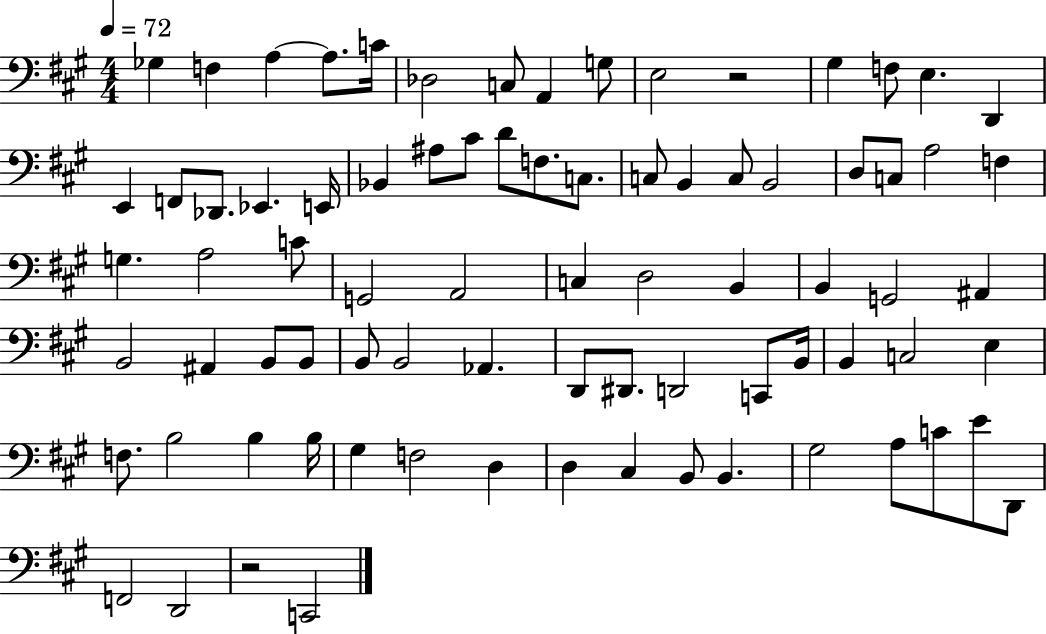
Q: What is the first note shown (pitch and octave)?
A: Gb3